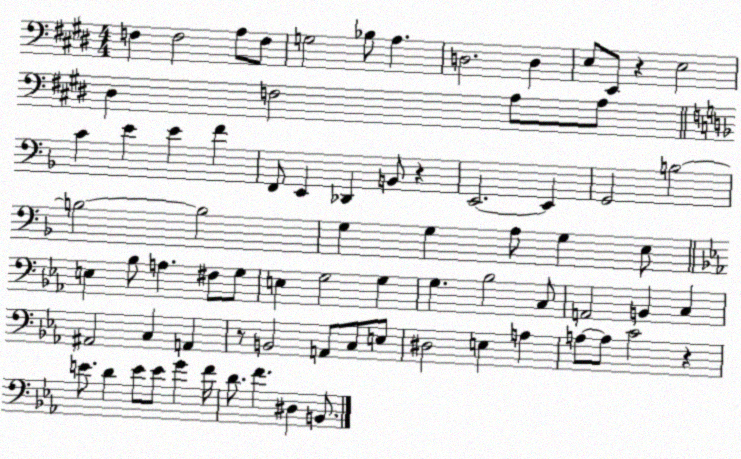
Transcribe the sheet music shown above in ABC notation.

X:1
T:
M:4/4
L:1/8
K:E clef=bass
=F,2 =F,4 A, =F, | =G,4 _B, A,3 | =D,6 =D,2 | E, E,, z2 E,4 |
D,2 =F,4 A, A, ||
K:Dm clef=bass
C2 E2 E2 F2 | F,, E,,2 _D,,2 =B,, z2 | E,,6- E,,2 | G,,4 =B,4- |
=B,4- =B,4 | G,2 G,2 A, G,2 E, ||
K:Cm clef=bass
=E,2 B, =A,3 ^F, G, | =E,2 G,4 G,2 | G,3 B,4 C, | =A,,4 =B,,2 C,2 |
^A,,4 C,2 =A,,2 | z =B,,4 =A,, C, =E, | ^D,4 =E,2 =A,2 | =A,- =A, C4 z2 |
=E3/2 D2 =E =E G2 F/2 | D3/2 F3 ^D,2 =B,,3/2 |]